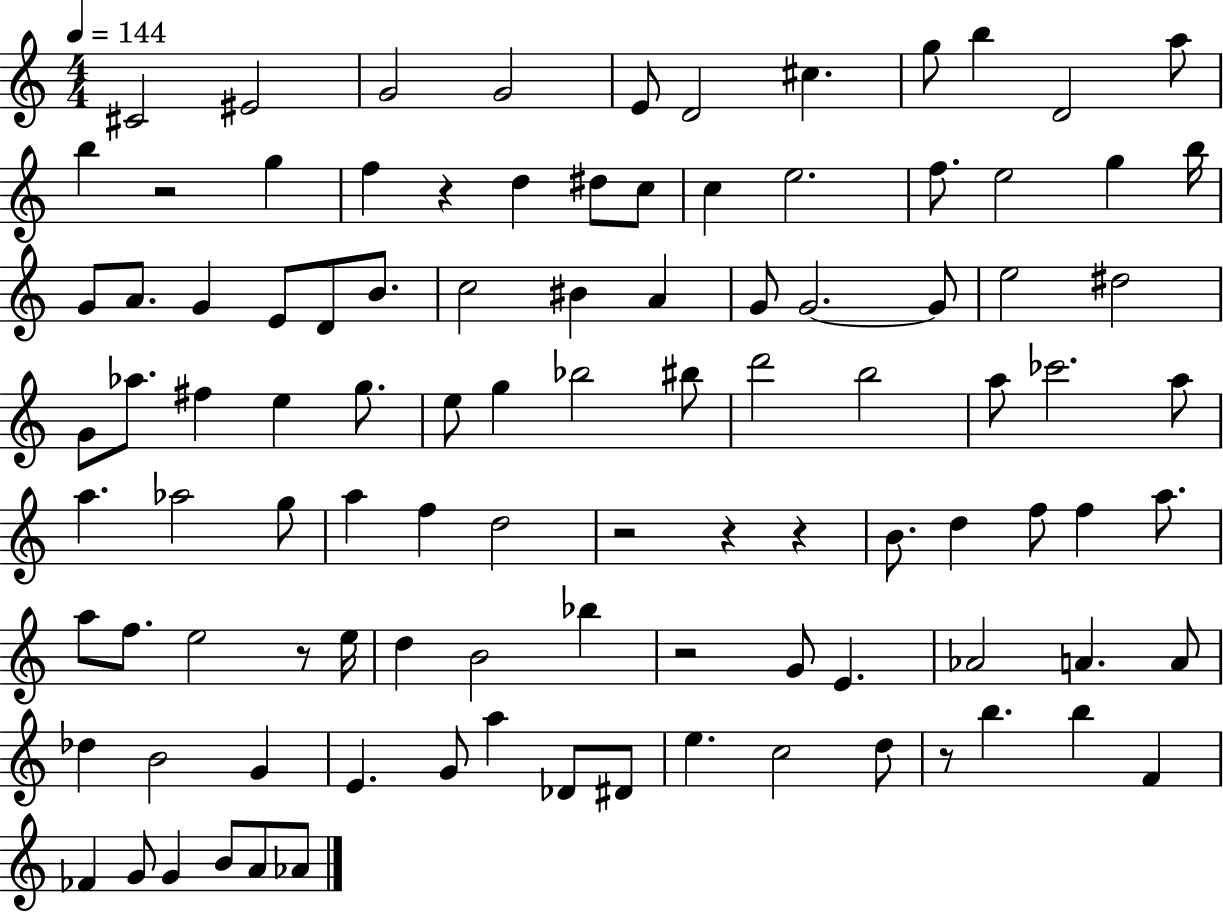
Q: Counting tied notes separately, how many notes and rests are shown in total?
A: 102